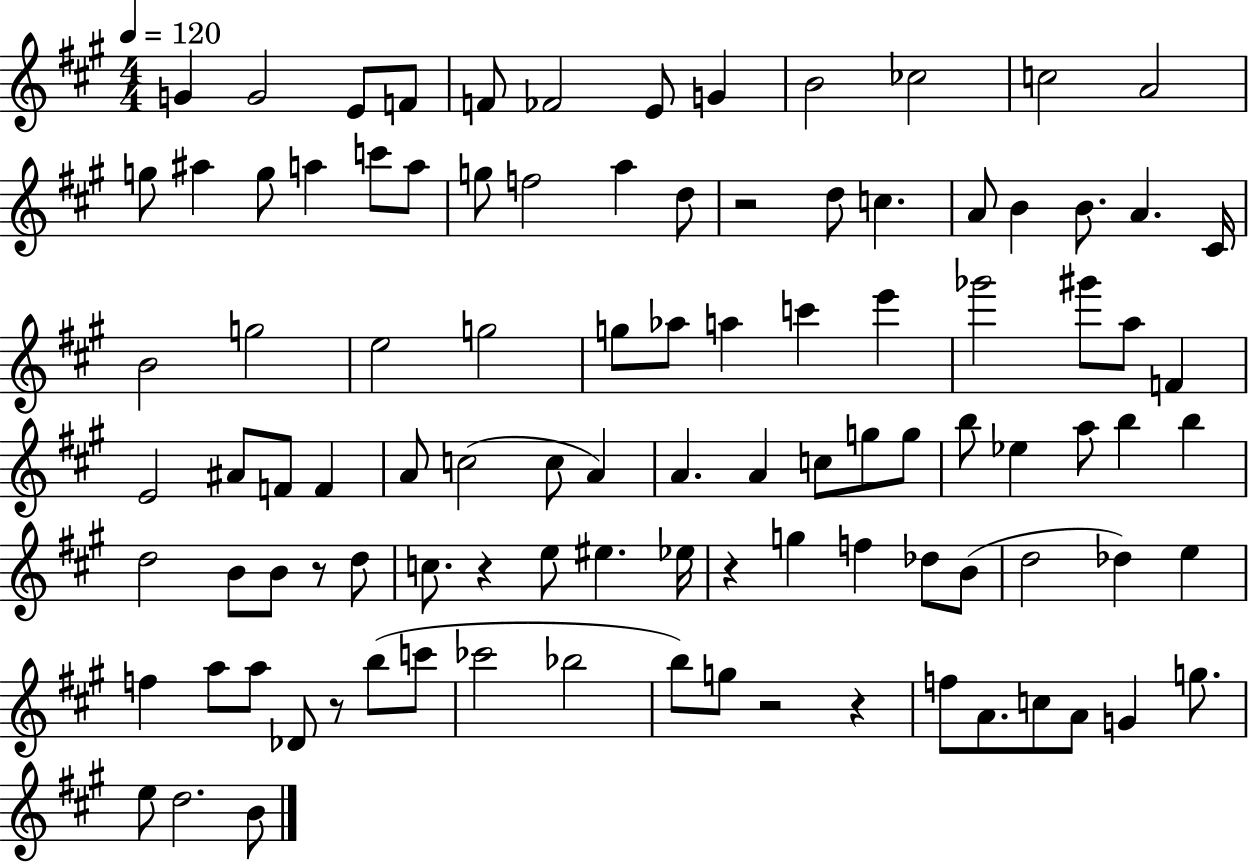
{
  \clef treble
  \numericTimeSignature
  \time 4/4
  \key a \major
  \tempo 4 = 120
  g'4 g'2 e'8 f'8 | f'8 fes'2 e'8 g'4 | b'2 ces''2 | c''2 a'2 | \break g''8 ais''4 g''8 a''4 c'''8 a''8 | g''8 f''2 a''4 d''8 | r2 d''8 c''4. | a'8 b'4 b'8. a'4. cis'16 | \break b'2 g''2 | e''2 g''2 | g''8 aes''8 a''4 c'''4 e'''4 | ges'''2 gis'''8 a''8 f'4 | \break e'2 ais'8 f'8 f'4 | a'8 c''2( c''8 a'4) | a'4. a'4 c''8 g''8 g''8 | b''8 ees''4 a''8 b''4 b''4 | \break d''2 b'8 b'8 r8 d''8 | c''8. r4 e''8 eis''4. ees''16 | r4 g''4 f''4 des''8 b'8( | d''2 des''4) e''4 | \break f''4 a''8 a''8 des'8 r8 b''8( c'''8 | ces'''2 bes''2 | b''8) g''8 r2 r4 | f''8 a'8. c''8 a'8 g'4 g''8. | \break e''8 d''2. b'8 | \bar "|."
}